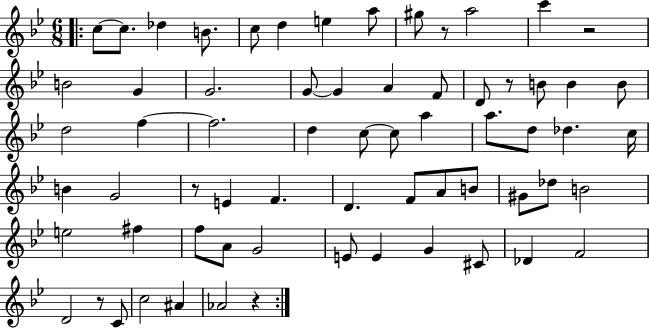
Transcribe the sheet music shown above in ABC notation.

X:1
T:
M:6/8
L:1/8
K:Bb
|: c- c3/2 _d2 =B3/2 | c d2 =e2 a | ^g z a4 | c'2 z4 |
=B4 G2 | G6 | G- G2 A2 F | D z =B =B2 =B |
d4 f2- | f6 | d2 c- c a2 | a3/2 d _d3 c/2 |
=B2 G4 | z =E2 F3 | D3 F A =B | ^G _d =B4 |
=e4 ^f2 | f A G4 | =E =E2 G2 ^C | _D2 F4 |
D4 z C | c4 ^A2 | _A4 z2 :|